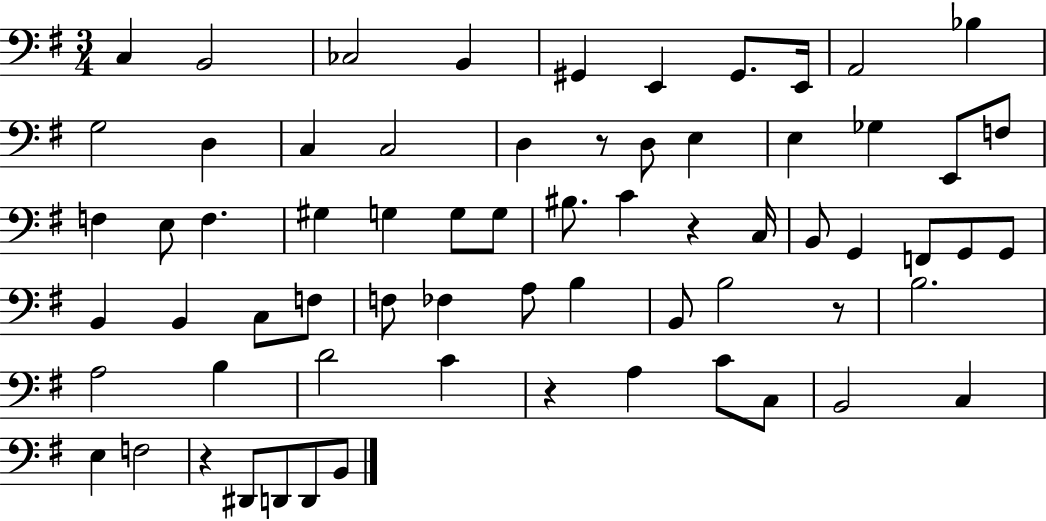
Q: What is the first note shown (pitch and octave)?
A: C3